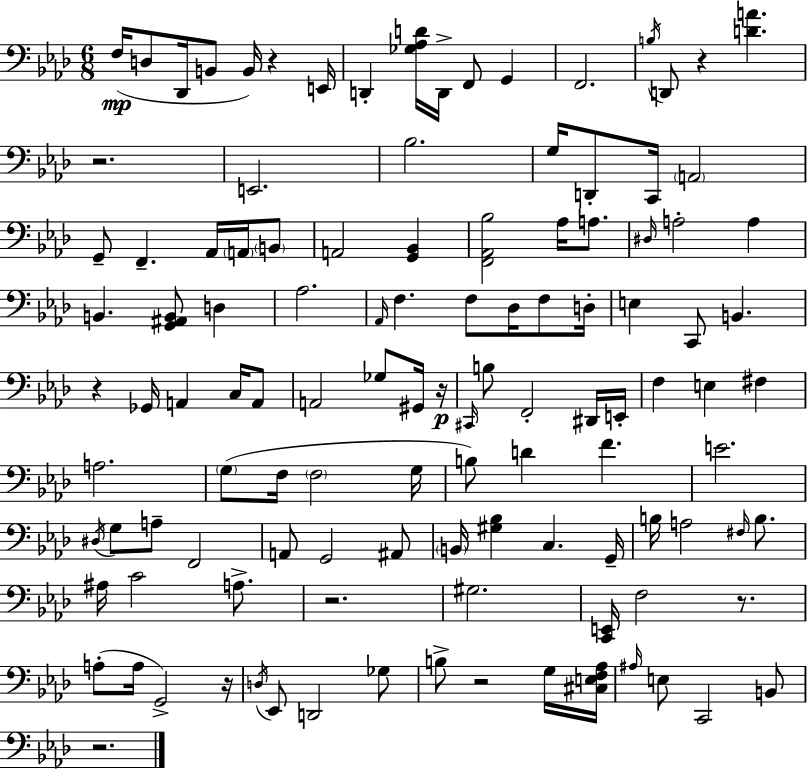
{
  \clef bass
  \numericTimeSignature
  \time 6/8
  \key aes \major
  f16(\mp d8 des,16 b,8 b,16) r4 e,16 | d,4-. <ges aes d'>16 d,16-> f,8 g,4 | f,2. | \acciaccatura { b16 } d,8 r4 <d' a'>4. | \break r2. | e,2. | bes2. | g16 d,8-. c,16 \parenthesize a,2 | \break g,8-- f,4.-- aes,16 \parenthesize a,16 \parenthesize b,8 | a,2 <g, bes,>4 | <f, aes, bes>2 aes16 a8. | \grace { dis16 } a2-. a4 | \break b,4. <g, ais, b,>8 d4 | aes2. | \grace { aes,16 } f4. f8 des16 f8 d16-. | e4 c,8 b,4. | \break r4 ges,16 a,4 c16 a,8 | a,2 ges8 gis,16 r16\p | \grace { cis,16 } b8 f,2-. dis,16 e,16-. | f4 e4 fis4 | \break a2. | \parenthesize g8( f16 \parenthesize f2 g16 | b8) d'4 f'4. | e'2. | \break \acciaccatura { dis16 } g8 a8-- f,2 | a,8 g,2 ais,8 | \parenthesize b,16 <gis bes>4 c4. g,16-- | b16 a2 \grace { fis16 } b8. | \break ais16 c'2 a8.-> | r2. | gis2. | <c, e,>16 f2 r8. | \break a8-.( a16 g,2->) r16 | \acciaccatura { d16 } ees,8 d,2 ges8 | b8-> r2 g16 <cis e f aes>16 | \grace { ais16 } e8 c,2 b,8 | \break r2. | \bar "|."
}